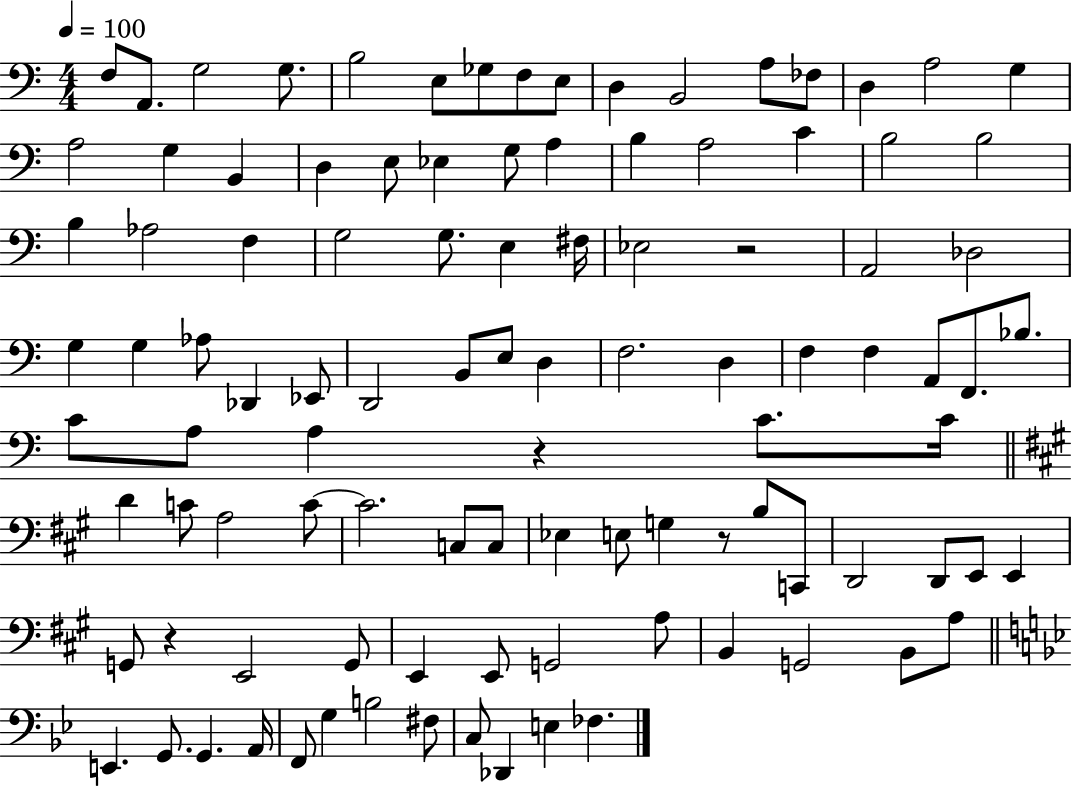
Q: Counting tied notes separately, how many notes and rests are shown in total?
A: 103